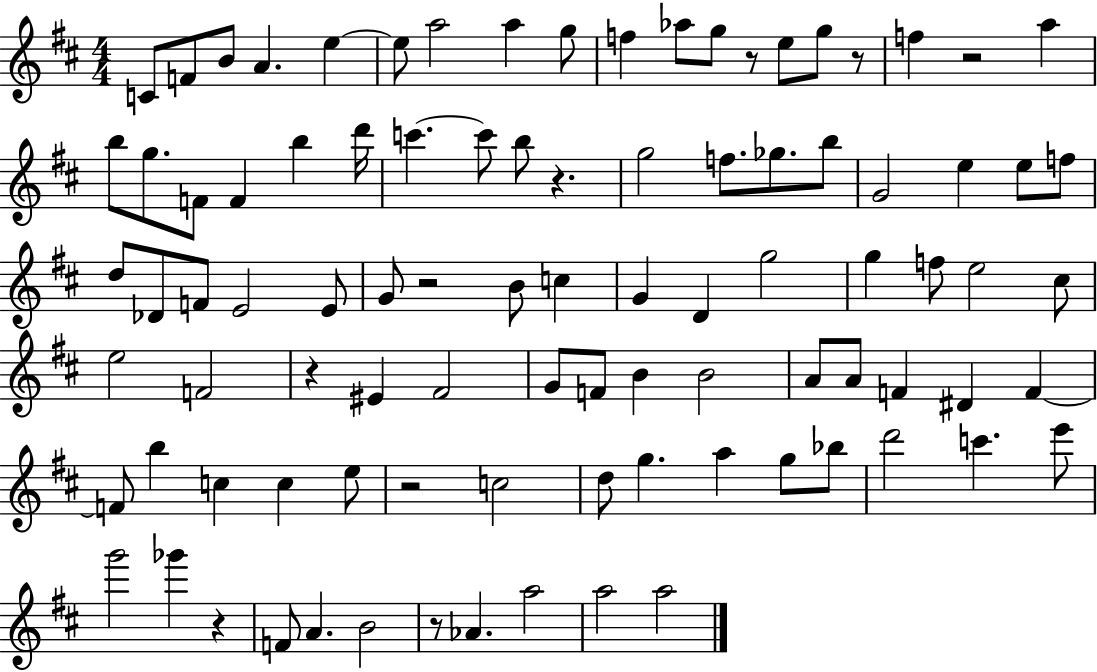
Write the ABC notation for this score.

X:1
T:
M:4/4
L:1/8
K:D
=C =F B A3 e2- | e a4 a2 g | =f2 _a g z e g z | =f2 z4 a2 |
b g3/2 =F =F2 b2 d'/2 | =c'3- =c' b z3 | g4 =f3/2 _g3/2 b | G4 e2 e =f |
d _D =F E4 E | G z4 B =c2 | G2 D2 g4 | g2 =f e4 c |
e4 =F4 | z2 ^E2 F4 | G =F B2 B4 | A A =F2 ^D2 =F2- |
=F b2 =c2 =c2 e | z4 =c4 | d g3 a2 g _b | d'4 =c'3 e' |
g'4 _g'2 z2 | =F A3 B4 | z _A3 =a4 | a4 a4 |]